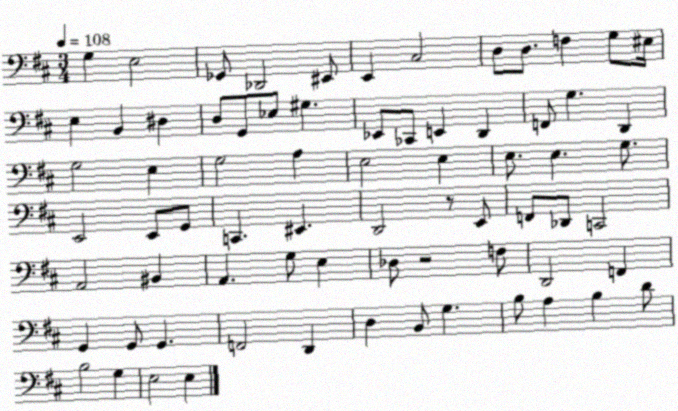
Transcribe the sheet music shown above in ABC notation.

X:1
T:
M:3/4
L:1/8
Q:1/4=108
K:D clef=bass
G,2 E,4 | _G,, _D,,4 ^E,, | E,,2 C,4 | D, D,3/2 =F,2 G, ^E,/2 |
E,2 B,,2 ^D,2 | D, G,, _E, ^G,3 | _E,, _C,, =E,,2 D,,2 | =F,, G,3 D,,2 |
G,4 E,2 | G,4 A,2 | E,4 E,2 | E,3/2 E,3 G,3/2 |
E,,4 E,, G,, | =C,,3 ^E,,3 | D,,4 z E,, | =F,, _D,, =C,,4 |
A,,4 ^B,,2 | A,,3 G, E,2 | _D, z4 =F, | D,,4 =F,,2 |
G,,2 G,, G,,3 | =F,,4 D,,2 | D,2 B,, G,3 | B, A,2 B,2 D |
B,4 G,2 | E,4 E,2 |]